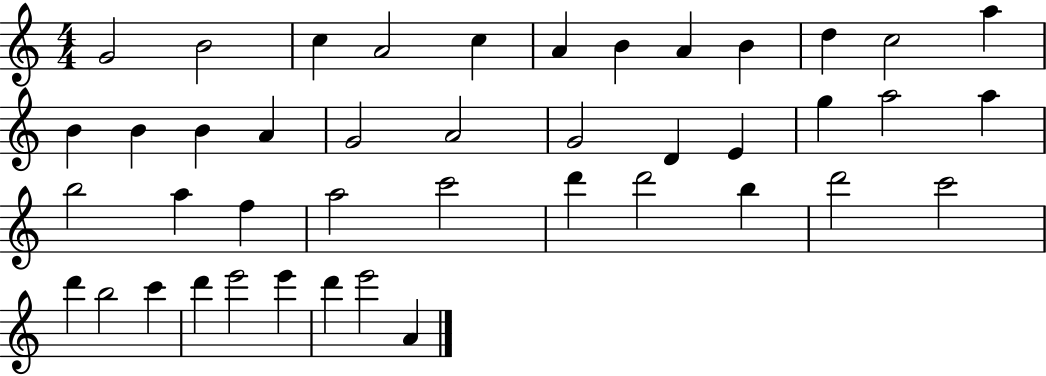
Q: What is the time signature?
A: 4/4